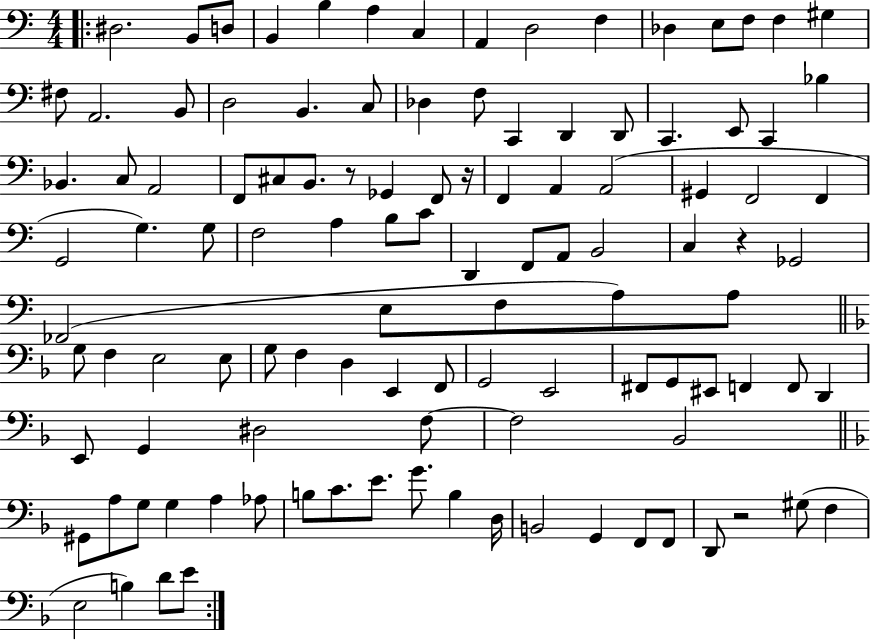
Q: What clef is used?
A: bass